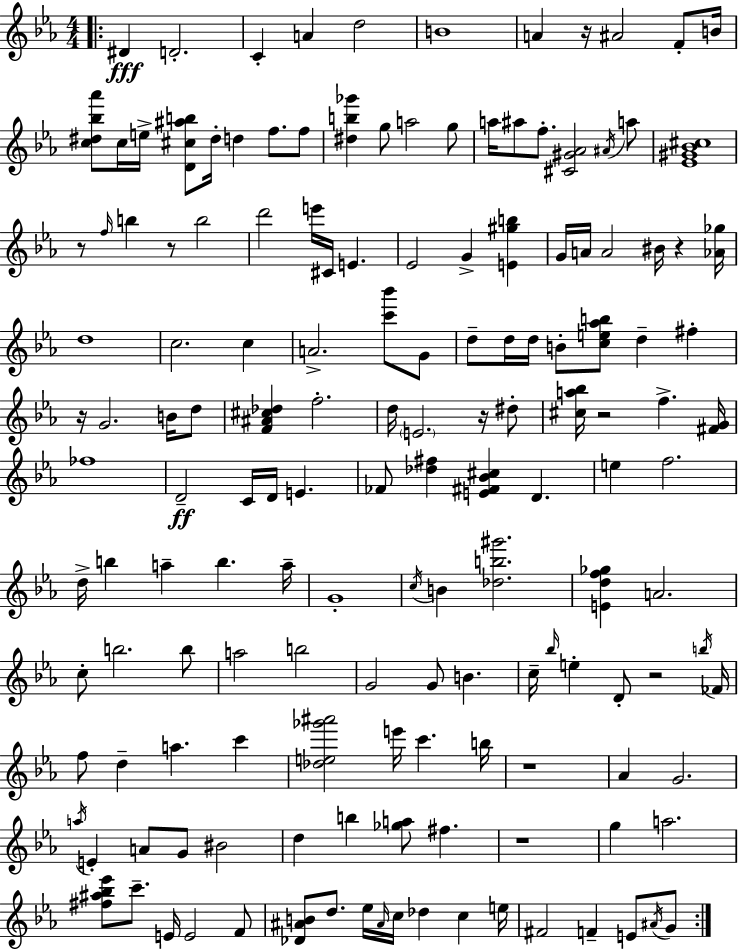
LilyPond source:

{
  \clef treble
  \numericTimeSignature
  \time 4/4
  \key c \minor
  \repeat volta 2 { \bar ".|:" dis'4\fff d'2.-. | c'4-. a'4 d''2 | b'1 | a'4 r16 ais'2 f'8-. b'16 | \break <c'' dis'' bes'' aes'''>8 c''16 e''16-> <d' cis'' ais'' b''>8 dis''16-. d''4 f''8. f''8 | <dis'' b'' ges'''>4 g''8 a''2 g''8 | a''16 ais''8 f''8.-. <cis' gis' aes'>2 \acciaccatura { ais'16 } a''8 | <ees' gis' bes' cis''>1 | \break r8 \grace { f''16 } b''4 r8 b''2 | d'''2 e'''16 cis'16 e'4. | ees'2 g'4-> <e' gis'' b''>4 | g'16 a'16 a'2 bis'16 r4 <aes' ges''>16 | \break d''1 | c''2. c''4 | a'2.-> <c''' bes'''>8 g'8 | d''8-- d''16 d''16 b'8-. <c'' e'' aes'' b''>8 d''4-- fis''4-. | \break r16 g'2. b'16 d''8 | <f' ais' cis'' des''>4 f''2.-. | d''16 \parenthesize e'2. r16 dis''8-. | <cis'' a'' bes''>16 r2 f''4.-> <fis' g'>16 | \break fes''1 | d'2--\ff c'16 d'16 e'4. | fes'8 <des'' fis''>4 <e' fis' bes' cis''>4 d'4. | e''4 f''2. | \break d''16-> b''4 a''4-- b''4. a''16-- | g'1-. | \acciaccatura { c''16 } b'4 <des'' b'' gis'''>2. | <e' d'' f'' ges''>4 a'2. | \break c''8-. b''2. b''8 | a''2 b''2 | g'2 g'8 b'4. | c''16-- \grace { bes''16 } e''4-. d'8-. r2 \acciaccatura { b''16 } fes'16 | \break f''8 d''4-- a''4. c'''4 | <des'' e'' ges''' ais'''>2 e'''16 c'''4. b''16 | r1 | aes'4 g'2. | \break \acciaccatura { a''16 } e'4-. a'8 g'8 bis'2 | d''4 b''4 <ges'' a''>8 fis''4. | r1 | g''4 a''2. | \break <fis'' ais'' bes'' ees'''>8 c'''8.-- e'16 e'2 f'8 | <des' ais' b'>8 d''8. ees''16 \grace { ais'16 } c''16 des''4 c''4 e''16 | fis'2 f'4-- e'8 \acciaccatura { ais'16 } g'8 | }
}